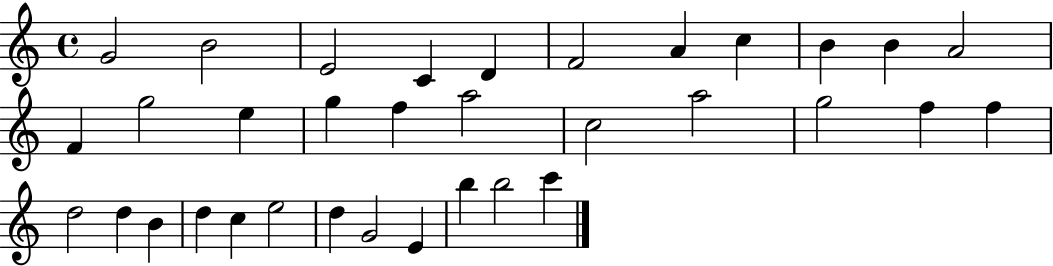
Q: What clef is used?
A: treble